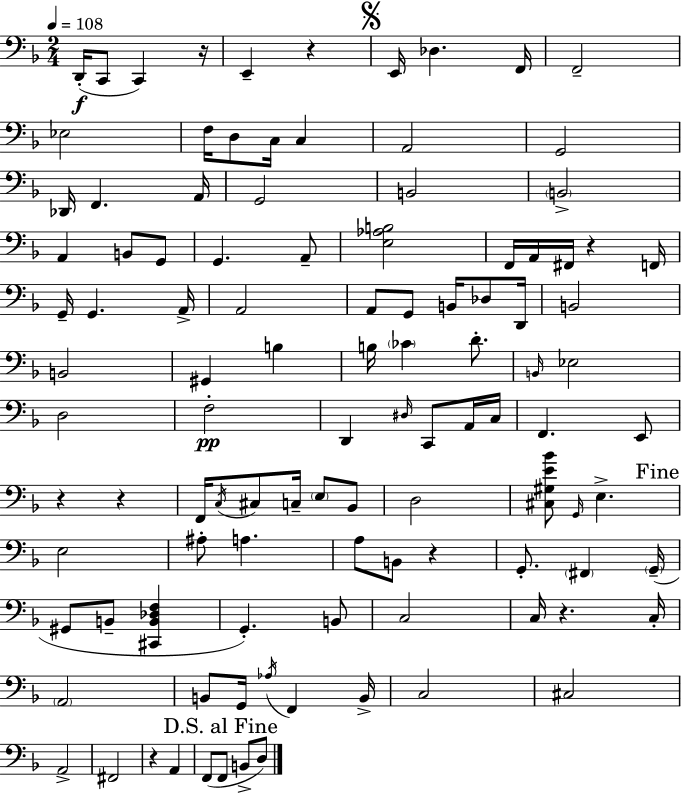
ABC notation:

X:1
T:
M:2/4
L:1/8
Q:1/4=108
K:F clef=bass
(!f!.D,,/2 C,, C,,2) z/2 | !tenuto!E,,2 z2 !segno!| E,,/2 _D,3 F,,/2 | !tenuto!F,,4 |
_E,4 | F,/2 D, C,/2 C,2 | A,,4 | G,,4 |
_D,,/2 F,,3 A,,/2 | G,,4 | =B,,4 | !accent!=B,,4 |
A,,2 =B,, G,, | G,,3 !tenuto!A,, | [E,_A,=B,]4 | F,,/2 A,,/2 ^F,,/2 z2 =F,,/2 |
!tenuto!G,,/2 G,,3 !accent!A,,/2 | A,,4 | A,, G,, =B,,/2 _D, =D,,/2 | =B,,4 |
=B,,4 | ^G,,2 =B,2 | =B,/2 _C2 .D3/2 | {=B,,/2} _E,4 |
D,4 | !pp!.F,4 | D,,2 {^D,/2} C,, A,,/2 C,/2 | F,,3 E,, |
z2 z2 | F,,/2 {/C,/2} ^C, !tenuto!=C,/2 E, B,, | D,4 | [^C,^G,EB] {=G,,/2} !accent!E,3 "^Fine"|
E,4 | .^A, =A,3 | A, =B,, z2 | .G,,3/2 ^F,,2 (!tenuto!G,,/2 |
^G,, !tenuto!=B,, [^C,,=B,,_D,F,]2 | .G,,3) =B,, | C,4 | C,/2 z3 .C,/2 |
A,,4 | =B,, G,,/2 {/_A,/2} F,,2 !accent!=B,,/2 | C,4 | ^C,4 |
!accent!A,,4 | ^F,,4 | z2 A,,2 | (F,, F,, !accent!=B,, D,) "^D.S. al Fine"|]